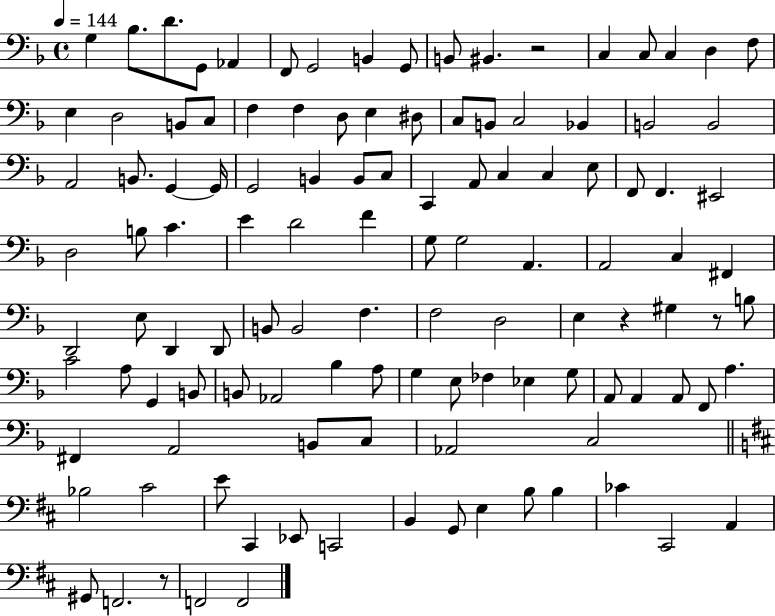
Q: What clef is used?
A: bass